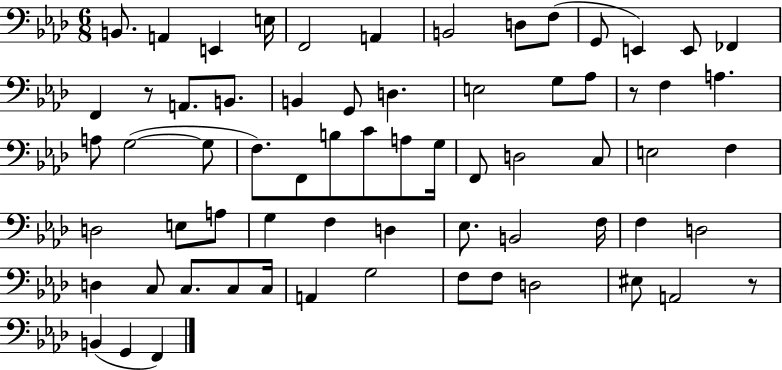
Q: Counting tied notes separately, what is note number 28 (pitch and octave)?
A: F3